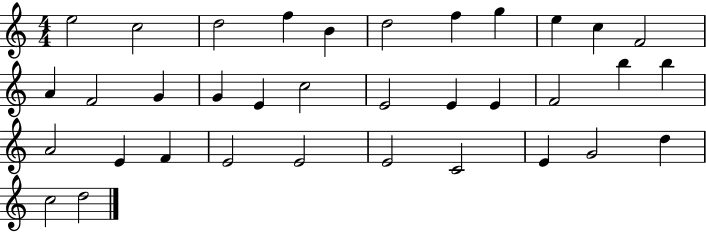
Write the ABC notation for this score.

X:1
T:
M:4/4
L:1/8
K:C
e4 c4 | d4 f2 B2 | d4 f2 g2 | e2 c2 F4 |
A2 F4 G2 | G2 E2 c4 | E4 E2 E2 | F4 b2 b2 |
A4 E2 F2 | E4 E4 | E4 C4 | E2 G4 d2 |
c4 d4 |]